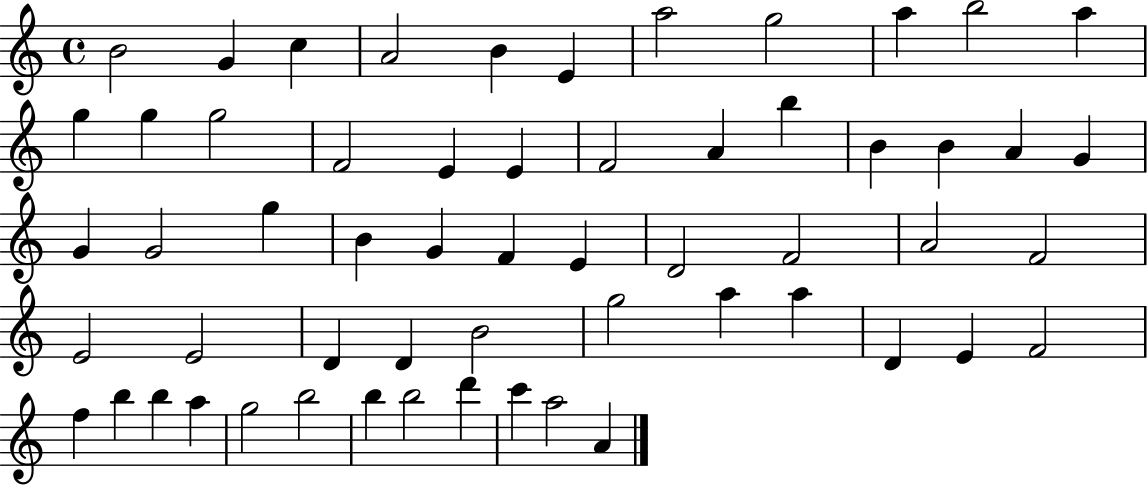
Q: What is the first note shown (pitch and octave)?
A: B4